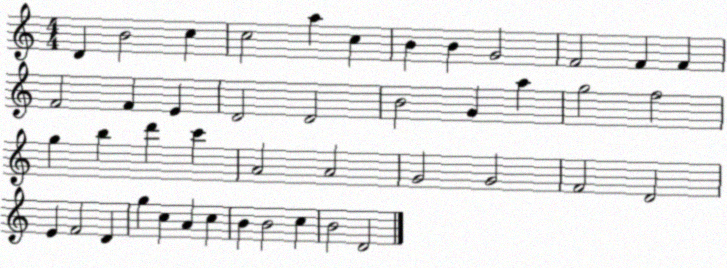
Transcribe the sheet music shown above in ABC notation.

X:1
T:
M:4/4
L:1/8
K:C
D2 B4 c2 | c4 a2 c2 | B2 B2 G4 | F4 F2 F2 |
F4 F2 E2 | D4 D4 | B4 G2 a2 | g4 f4 |
g2 b2 d'2 c'2 | A4 A4 | G4 G4 | F4 D4 |
E2 F4 D2 | g2 c2 A2 c2 | B2 B4 c2 | B4 D4 |]